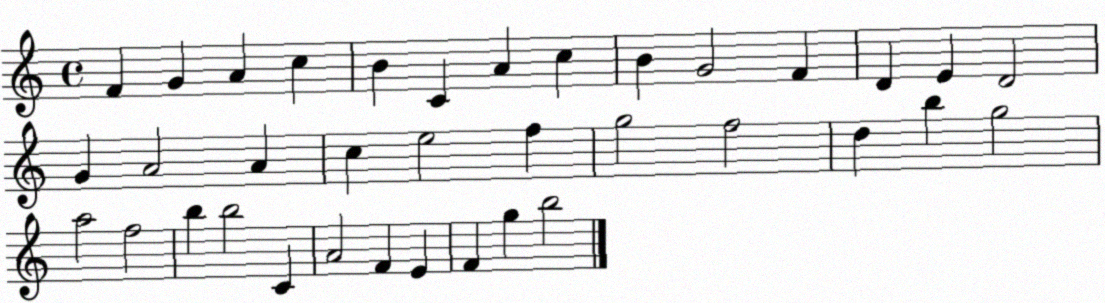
X:1
T:
M:C
L:1/8
K:C
F2 G2 A2 c2 | B2 C2 A2 c2 | B2 G4 F2 | D2 E2 D4 |
G2 A4 A2 | c2 e4 f2 | g4 f4 | d2 b2 g4 |
a4 f4 | b2 b4 C2 | A4 F2 E2 | F2 g2 b4 |]